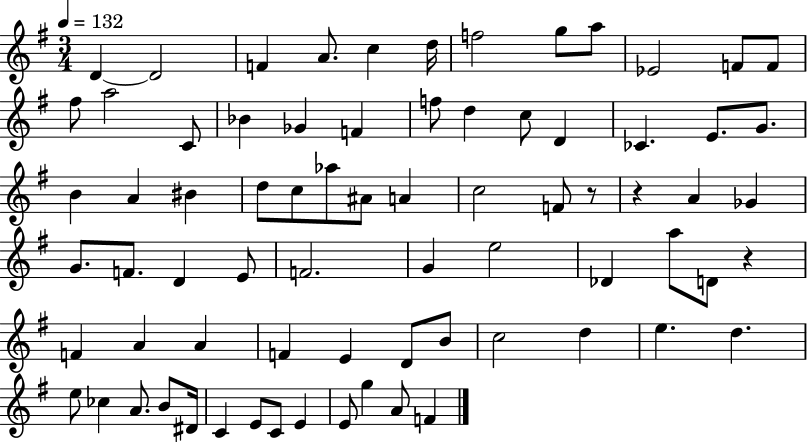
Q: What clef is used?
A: treble